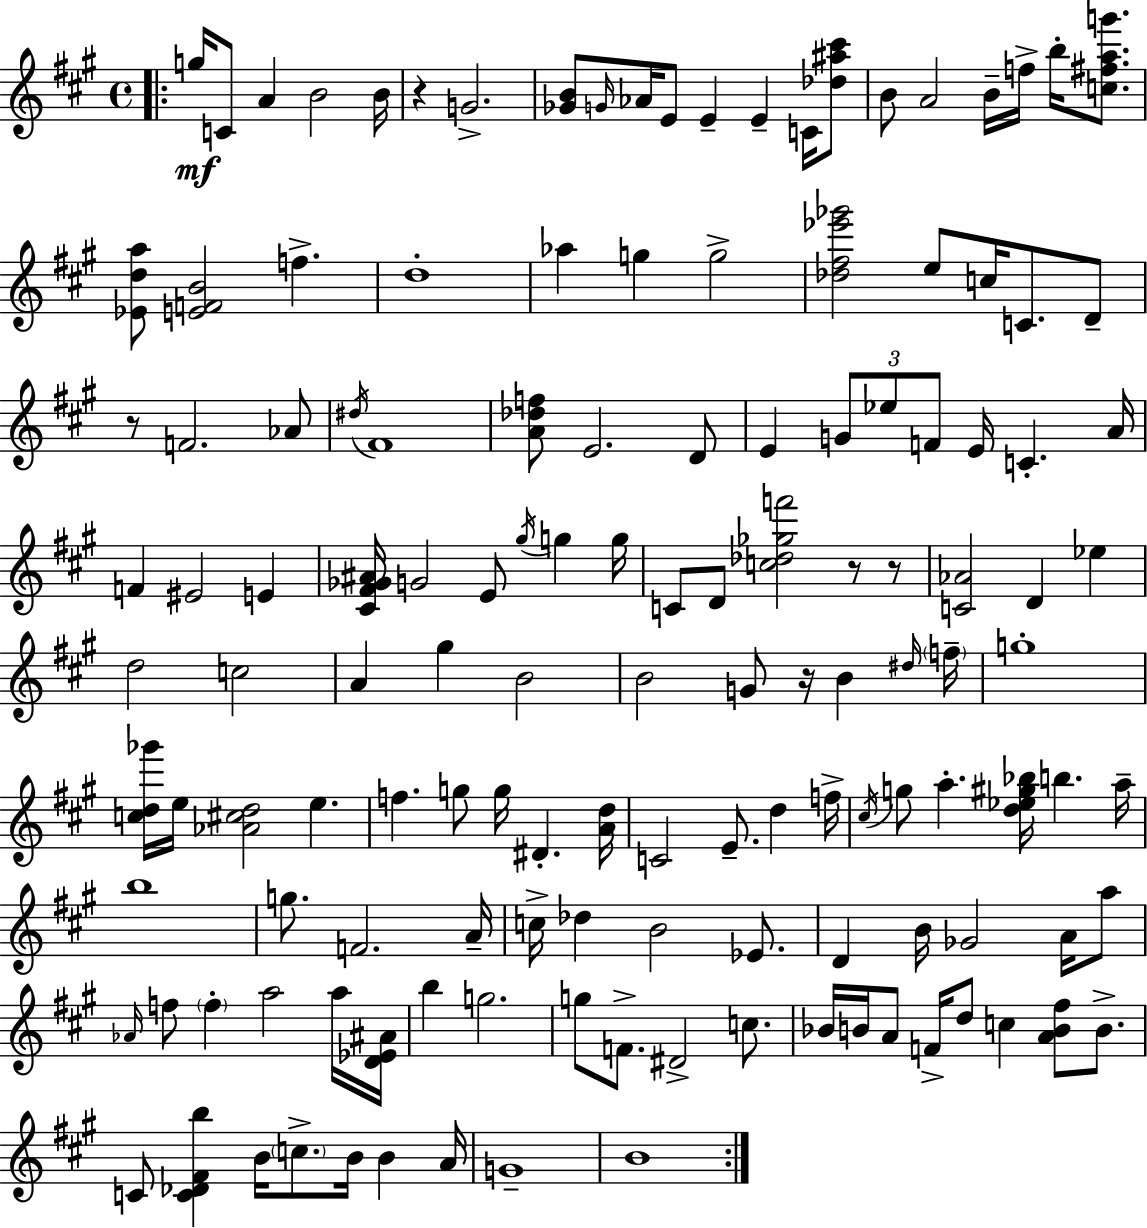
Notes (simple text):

G5/s C4/e A4/q B4/h B4/s R/q G4/h. [Gb4,B4]/e {G4/s} Ab4/s E4/e E4/q E4/q C4/s [Db5,A#5,C#6]/e B4/e A4/h B4/s F5/s B5/s [C5,F#5,A5,G6]/e. [Eb4,D5,A5]/e [E4,F4,B4]/h F5/q. D5/w Ab5/q G5/q G5/h [Db5,F#5,Eb6,Gb6]/h E5/e C5/s C4/e. D4/e R/e F4/h. Ab4/e {D#5/s} F#4/w [A4,Db5,F5]/e E4/h. D4/e E4/q 3(G4/e Eb5/e F4/e) E4/s C4/q. A4/s F4/q E#4/h E4/q [C#4,F#4,Gb4,A#4]/s G4/h E4/e {G#5/s} G5/q G5/s C4/e D4/e [C5,Db5,Gb5,F6]/h R/e R/e [C4,Ab4]/h D4/q Eb5/q D5/h C5/h A4/q G#5/q B4/h B4/h G4/e R/s B4/q {D#5/s} F5/s G5/w [C5,D5,Gb6]/s E5/s [Ab4,C#5,D5]/h E5/q. F5/q. G5/e G5/s D#4/q. [A4,D5]/s C4/h E4/e. D5/q F5/s {C#5/s} G5/e A5/q. [D5,Eb5,G#5,Bb5]/s B5/q. A5/s B5/w G5/e. F4/h. A4/s C5/s Db5/q B4/h Eb4/e. D4/q B4/s Gb4/h A4/s A5/e {Ab4/s} F5/e F5/q A5/h A5/s [D4,Eb4,A#4]/s B5/q G5/h. G5/e F4/e. D#4/h C5/e. Bb4/s B4/s A4/e F4/s D5/e C5/q [A4,B4,F#5]/e B4/e. C4/e [C4,Db4,F#4,B5]/q B4/s C5/e. B4/s B4/q A4/s G4/w B4/w